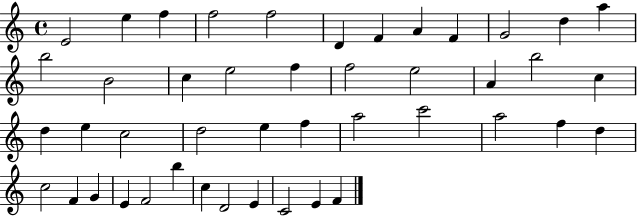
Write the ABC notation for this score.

X:1
T:
M:C
L:1/8
K:C
E4 e2 f2 | f4 f4 | D2 F2 A2 F2 | G4 d2 a2 |
b4 B4 | c2 e4 f2 | f4 e4 | A2 b4 c2 |
d2 e2 c4 | d4 e2 f2 | a4 c'4 | a4 f2 d2 |
c4 F2 G2 | E2 F4 b2 | c2 D4 E2 | C4 E2 F2 |]